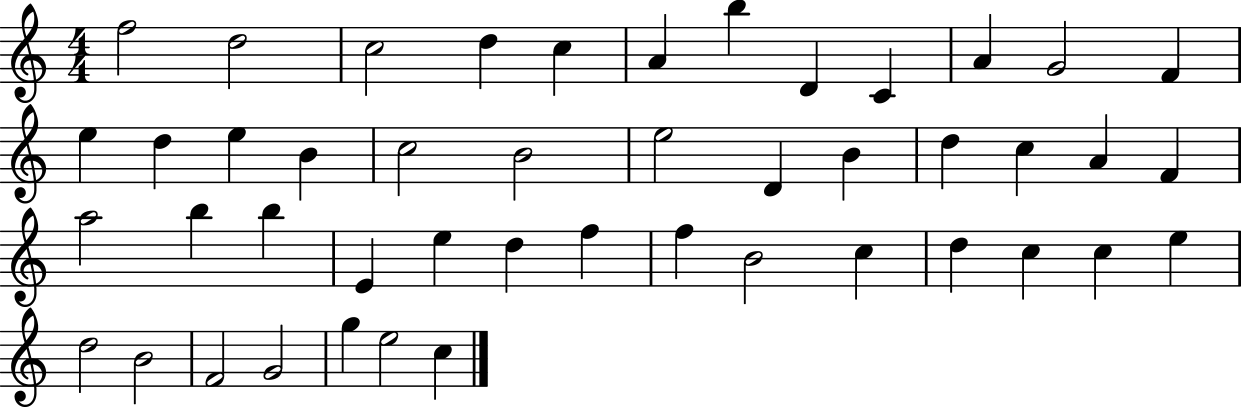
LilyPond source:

{
  \clef treble
  \numericTimeSignature
  \time 4/4
  \key c \major
  f''2 d''2 | c''2 d''4 c''4 | a'4 b''4 d'4 c'4 | a'4 g'2 f'4 | \break e''4 d''4 e''4 b'4 | c''2 b'2 | e''2 d'4 b'4 | d''4 c''4 a'4 f'4 | \break a''2 b''4 b''4 | e'4 e''4 d''4 f''4 | f''4 b'2 c''4 | d''4 c''4 c''4 e''4 | \break d''2 b'2 | f'2 g'2 | g''4 e''2 c''4 | \bar "|."
}